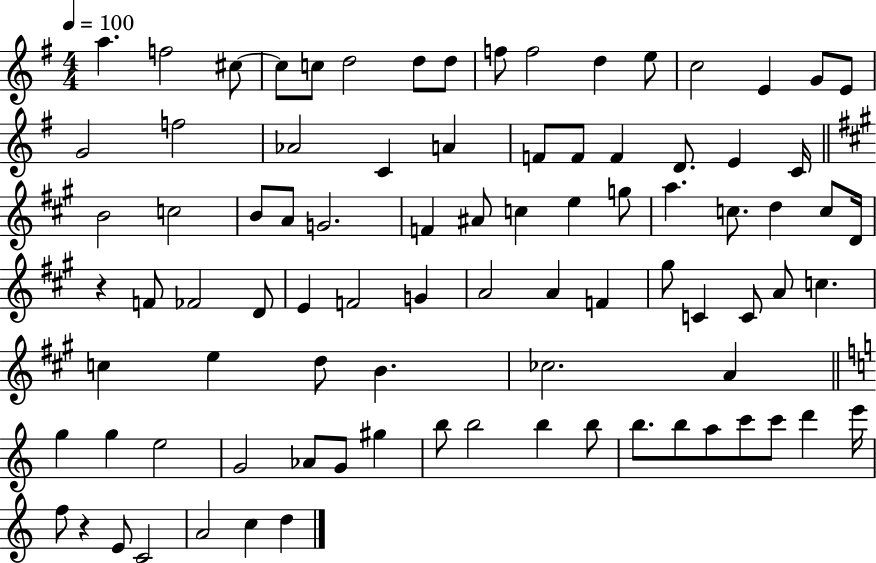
X:1
T:
M:4/4
L:1/8
Q:1/4=100
K:G
a3 =f4 ^c- | ^c =c d4 d d | =f =f4 d2 e | c4 E2 G E |
G4 =f4 | _A4 C2 =A2 | =F =F =F2 D3/2 E2 C/2 ||
K:A
B4 =c4 | B A =G6 | =F2 ^A =c2 e2 =g | a3 =c3/2 d2 =c D/2 |
z2 =F _F4 D | E2 =F4 =G2 | A4 A2 =F2 | g =C2 =C A =c3 |
=c2 e2 d B3 | _c6 A2 ||
K:Am
g2 g2 e4 | G4 _A G ^g2 | b b4 b2 b | b3/2 b a c' c' d'2 e'/2 |
f z2 E C4 | A4 c2 d2 |]